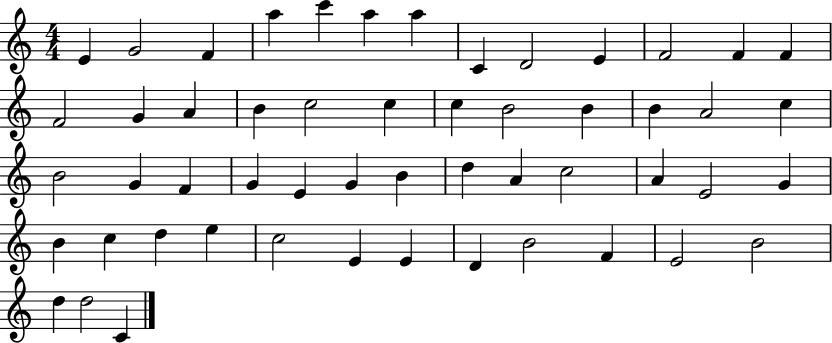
X:1
T:
M:4/4
L:1/8
K:C
E2 G4 F2 | a2 c'2 a2 a2 | C2 D4 E2 | F4 F2 F2 |
F4 G2 A2 | B2 c4 c2 | c2 B4 B2 | B2 A4 c2 |
B4 G2 F2 | G2 E2 G2 B2 | d2 A2 c4 | A2 E4 G2 |
B2 c2 d2 e2 | c4 E2 E2 | D2 B4 F2 | E4 B4 |
d2 d4 C2 |]